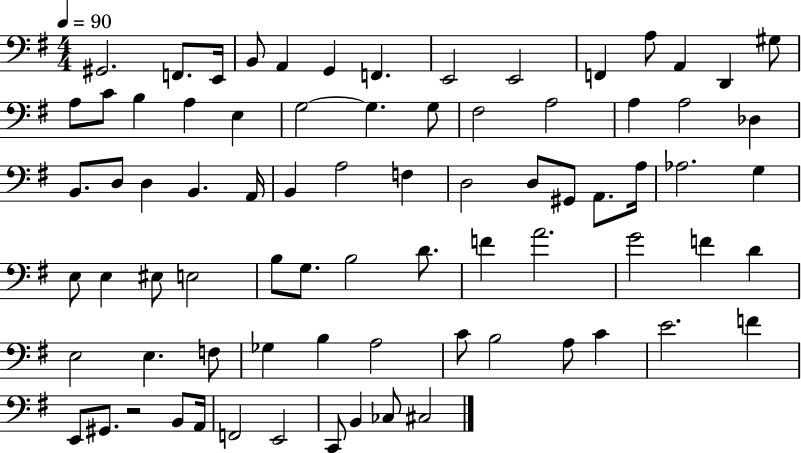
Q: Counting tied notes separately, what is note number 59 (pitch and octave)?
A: Gb3